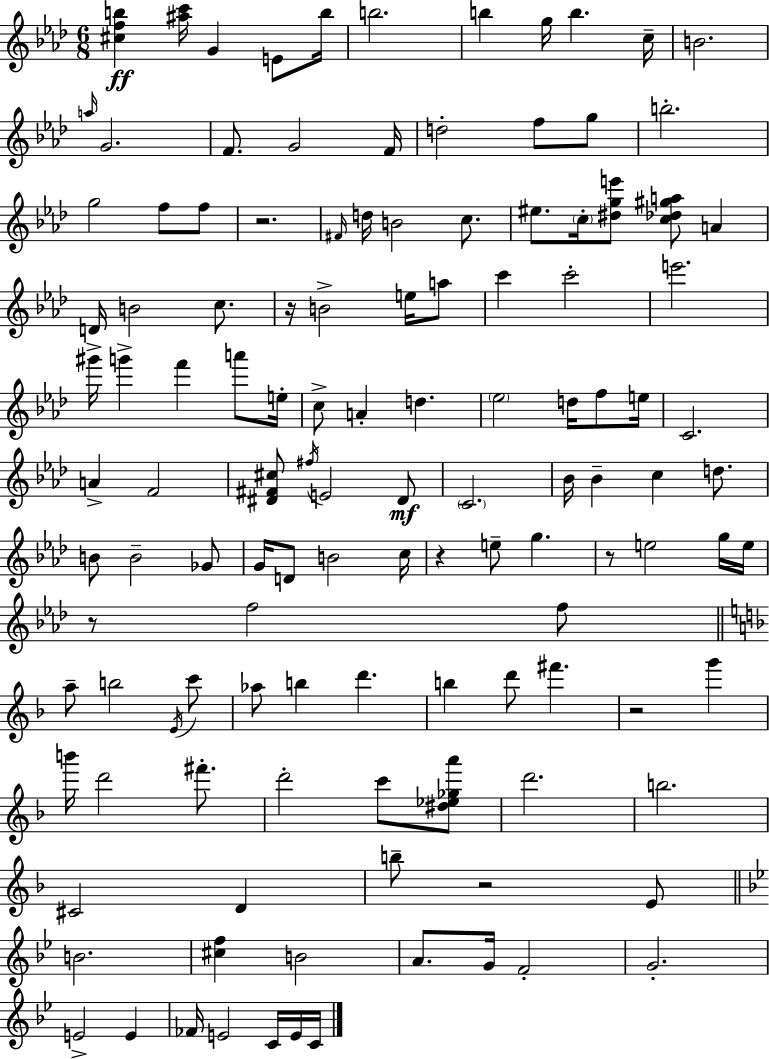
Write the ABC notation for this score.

X:1
T:
M:6/8
L:1/8
K:Ab
!ff![^cf=b]2 [^a=c']/2 G2 =E =b/2 | =b6 | =b2 g/2 =b3 !tenuto!c/2 | =B6 |
{=a/2} G6 | F3/2 G4 F/2 | .=d4 f g | .=b6 |
g4 f f | z6 | {^F/2} =d/2 =B4 c3/2 | ^e3/2 .c/2 [^dg=e'] [c_d^g=a] =A2 |
=D/2 =B4 c3/2 | z/2 !accent!=B4 =e/2 =a | c'2 .c'4 | =e'6 |
!accent!^g'/2 !accent!=g'2 f'2 =a' .=e/2 | !accent!c .=A2 =d3 | e4 =d/2 f =e/2 | C6 |
!accent!=A2 F4 | [^D^F^c] {/^f/2} =E4 !mf!^D | C6 | B/2 !tenuto!B2 c2 =d3/2 |
=B !tenuto!=B4 _G | G/2 =D =B4 c/2 | z2 !tenuto!=e g3 | z =e4 g/2 =e/2 |
z f4 f ||
K:F
!tenuto!a =b4 {/E/2} c' | _a =b2 d'3 | =b2 d' ^f'3 | z4 g'2 |
=b'/2 d'4 .^f'3/2 | .d'4 c' [^d_e_ga'] | d'6 | =b6 |
^C4 D2 | !tenuto!=b z4 E ||
K:Bb
=B6 | [^cf]2 =B4 | A3/2 G/2 .F4 | .G6 |
!accent!=E4 =E2 | _F/2 =E4 C/2 =E/2 C/2 |]